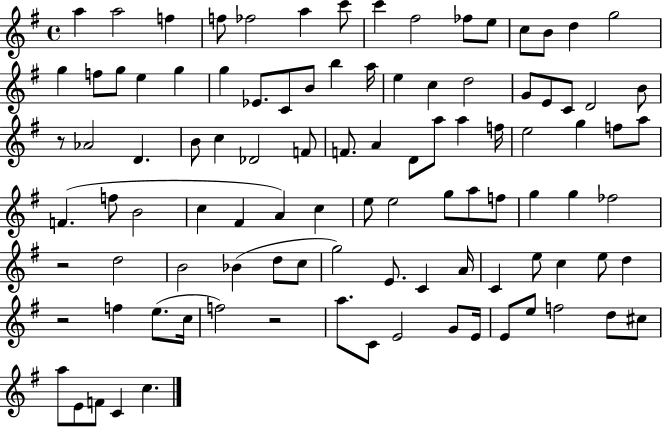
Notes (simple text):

A5/q A5/h F5/q F5/e Fb5/h A5/q C6/e C6/q F#5/h Fb5/e E5/e C5/e B4/e D5/q G5/h G5/q F5/e G5/e E5/q G5/q G5/q Eb4/e. C4/e B4/e B5/q A5/s E5/q C5/q D5/h G4/e E4/e C4/e D4/h B4/e R/e Ab4/h D4/q. B4/e C5/q Db4/h F4/e F4/e. A4/q D4/e A5/e A5/q F5/s E5/h G5/q F5/e A5/e F4/q. F5/e B4/h C5/q F#4/q A4/q C5/q E5/e E5/h G5/e A5/e F5/e G5/q G5/q Fb5/h R/h D5/h B4/h Bb4/q D5/e C5/e G5/h E4/e. C4/q A4/s C4/q E5/e C5/q E5/e D5/q R/h F5/q E5/e. C5/s F5/h R/h A5/e. C4/e E4/h G4/e E4/s E4/e E5/e F5/h D5/e C#5/e A5/e E4/e F4/e C4/q C5/q.